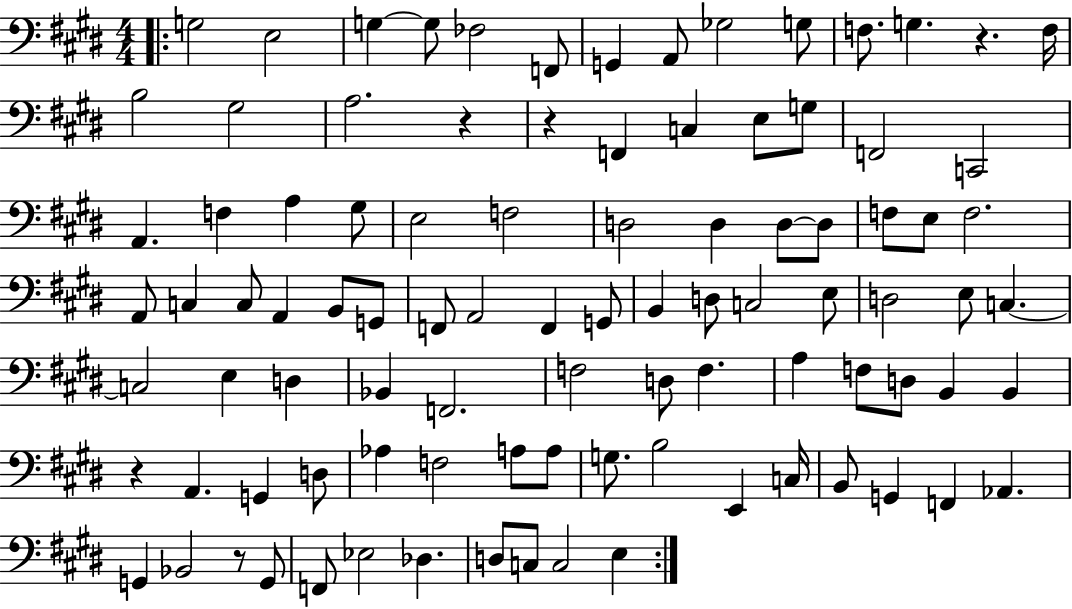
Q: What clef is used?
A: bass